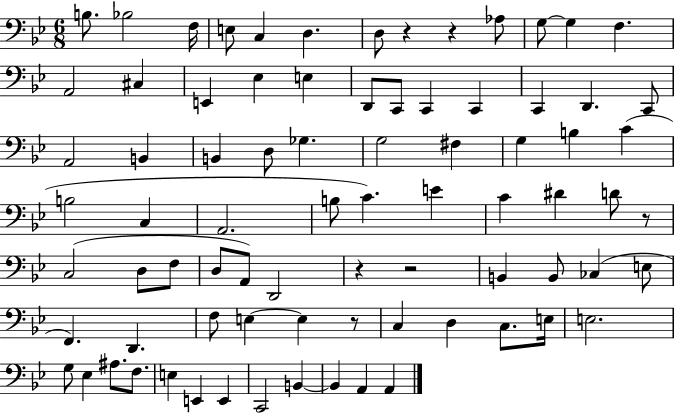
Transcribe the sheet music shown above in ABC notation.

X:1
T:
M:6/8
L:1/8
K:Bb clef=bass
=B,3/2 _B,4 F,/2 | =E, C,2 D,3 | D, z2 z2 _A, | G,- G,2 F,3 |
A,,4 ^C,2 | =E,,2 _E,2 =E,2 | D,, C,, C,,2 C,,2 | C,,2 D,,3 C,, |
A,,4 =B,,2 | =B,,2 D, _G,3 | G,4 ^F,2 | G,2 =B,2 (C2 |
=B,4 C,2 | A,,6 | =B, C3) =E2 | C2 ^D2 =D z |
(C,4 D, F, | D, A,,) D,,4 | z2 z4 | =B,,2 =B,, (_C,2 =E, |
F,,3) D,,3 | F, =E,2- =E,2 z | C,2 D,2 C,3/2 =E,/2 | =E,6 |
G, E,2 ^A,3/2 F,3/2 | =E,2 =E,,2 =E,,2 | C,,4 =B,,2- | =B,,2 A,,2 A,,2 |]